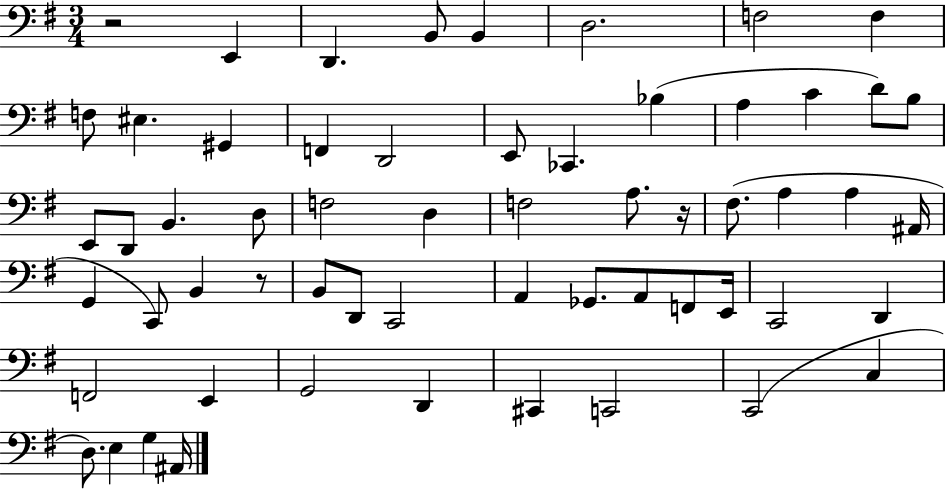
X:1
T:
M:3/4
L:1/8
K:G clef=bass
z4 E,,2 | D,,3 B,, B,,2 | D,6 | =F,4 =F,2 |
=F, ^E,3 ^G,,2 | =F,,2 D,,4 | E,, _C,,3 (_B,2 | A,2 C2 D) B, |
E,, D,, B,,3 D, | =F,4 D,2 | =F,4 A,3/2 z/2 | (F,3/2 A,2 A,2 ^A,,/2 |
G,,2 C,,) B,,2 z | B,, D,, C,,4 | A,,2 _G,,3/2 A,, =F,, E,,/2 | C,,4 D,,2 |
=F,,4 E,,2 | G,,4 D,,2 | ^C,,2 =C,,4 | (C,,4 C,2 |
D,3/2) E,2 G,2 ^A,,/2 |]